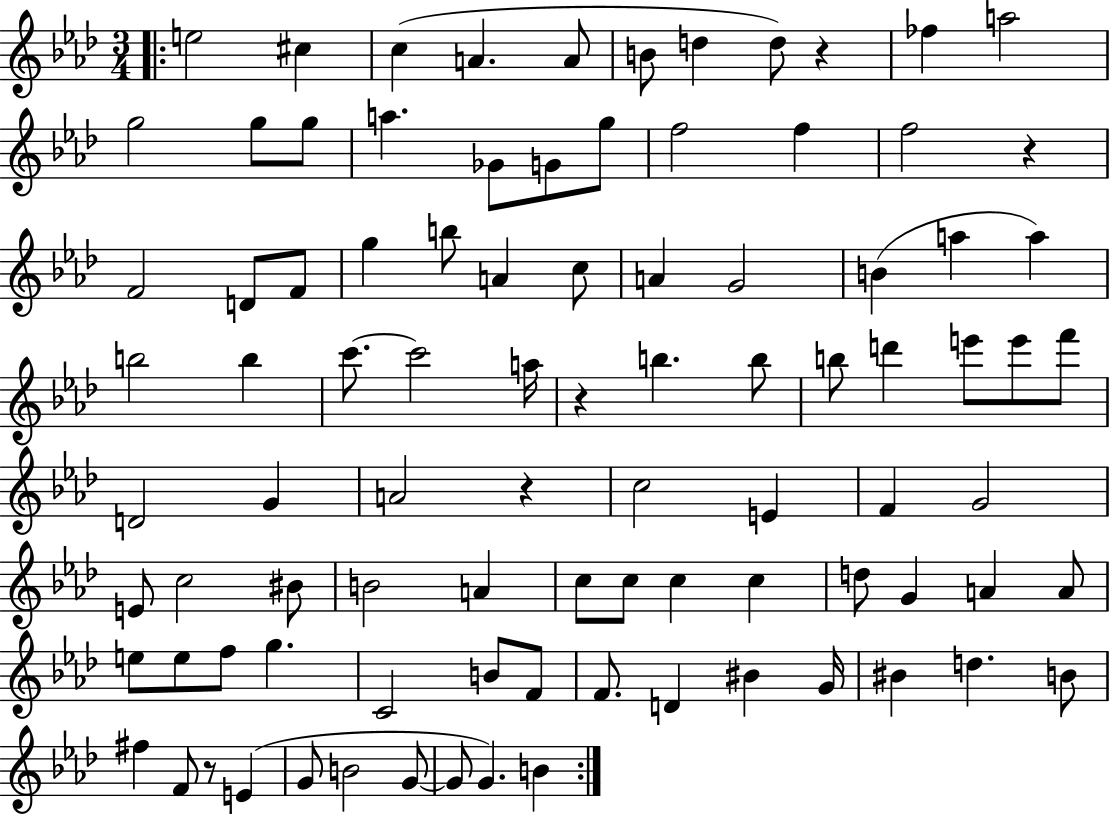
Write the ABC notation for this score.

X:1
T:
M:3/4
L:1/8
K:Ab
|: =e4 ^c2 | (c2 =A3 =A | =B =d2 =d) z2 | _f2 =a4 |
g4 g g | =a3 _G =G =g | f4 f2 | f4 z2 |
F4 =D F | g2 =b =A2 c | =A2 G4 | (=B2 =a2 =a2) |
=b4 =b2 | c'3/2- c'4 =a/2 | z2 =b3 =b | =b =d'2 =e' =e' f' |
=D4 G2 | =A4 z2 | c4 =E2 | F2 G4 |
=E c4 ^B | =B4 =A2 | c c c2 c2 | =d G2 =A2 =A |
=e =e f g3 | C4 =B F | F3/2 =D2 ^B2 G/2 | ^B2 =d3 =B |
^f2 =F z (=E2 | G =B4 G- | G G3) =B2 :|